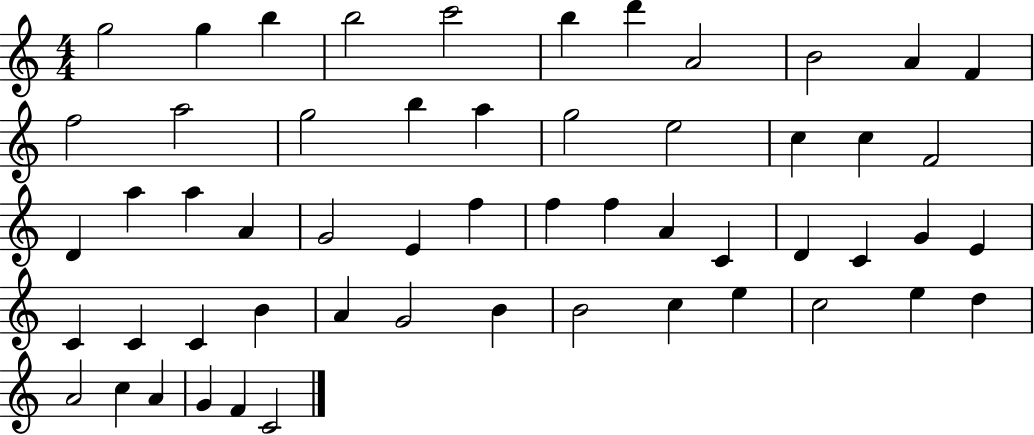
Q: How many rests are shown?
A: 0